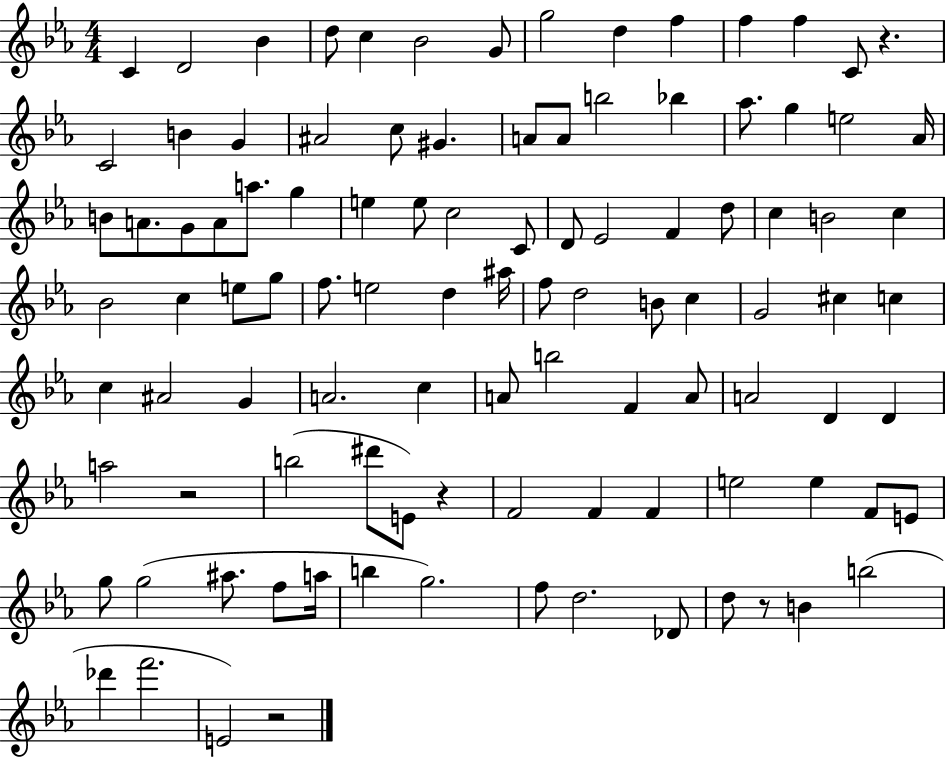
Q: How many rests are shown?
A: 5